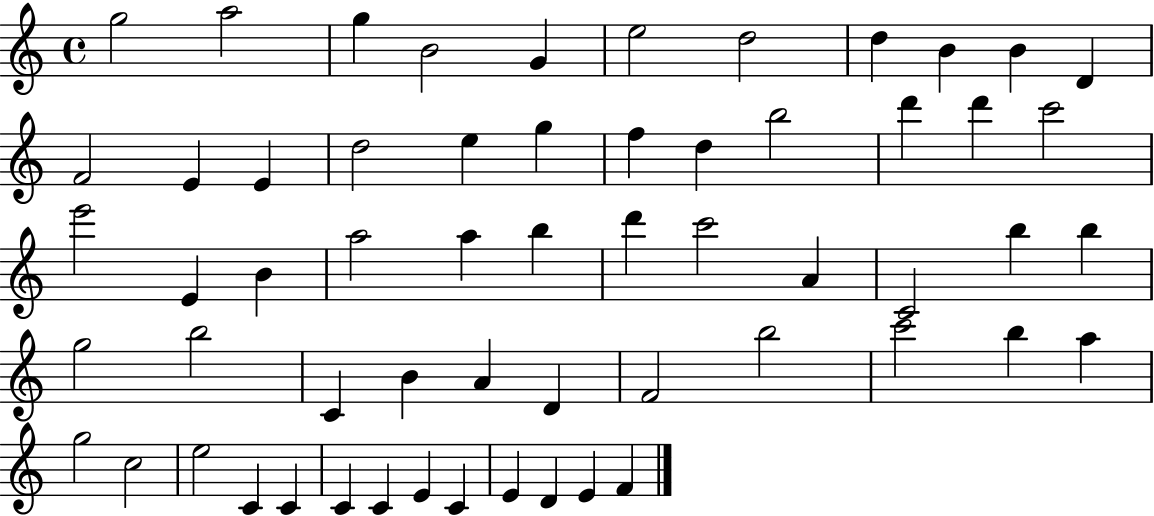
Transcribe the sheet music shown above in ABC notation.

X:1
T:
M:C
L:1/8
K:C
g4 a4 | g2 B4 G2 | e4 d4 | d2 B2 B2 D2 |
F4 E2 E2 | d4 e2 g2 | f2 d2 b4 | d'2 d'2 c'4 |
e'4 E2 B2 | a4 a2 b2 | d'2 c'4 A2 | C4 b2 b2 |
g4 b4 | C2 B2 A2 D2 | F4 b4 | c'4 b2 a2 |
g4 c4 | e4 C2 C2 | C2 C2 E2 C2 | E2 D2 E2 F2 |]